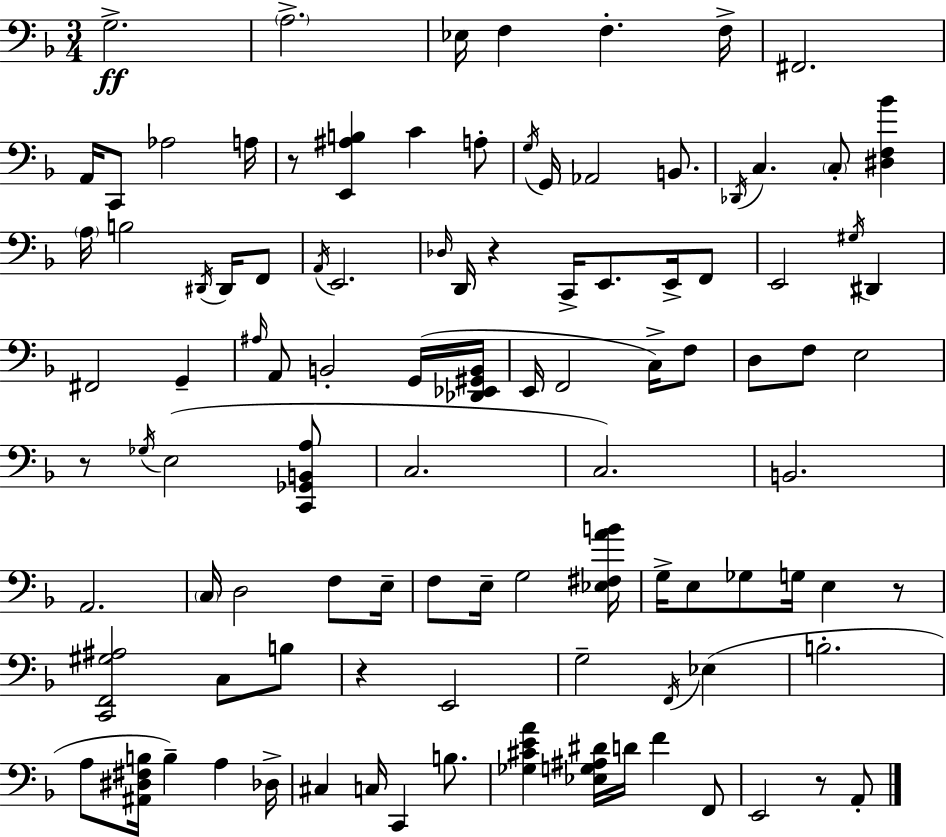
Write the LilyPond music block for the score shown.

{
  \clef bass
  \numericTimeSignature
  \time 3/4
  \key f \major
  g2.->\ff | \parenthesize a2.-> | ees16 f4 f4.-. f16-> | fis,2. | \break a,16 c,8 aes2 a16 | r8 <e, ais b>4 c'4 a8-. | \acciaccatura { g16 } g,16 aes,2 b,8. | \acciaccatura { des,16 } c4. \parenthesize c8-. <dis f bes'>4 | \break \parenthesize a16 b2 \acciaccatura { dis,16 } dis,16 f,8 | \acciaccatura { a,16 } e,2. | \grace { des16 } d,16 r4 c,16-> e,8. e,16-> f,8 | e,2 \acciaccatura { gis16 } dis,4 | \break fis,2 g,4-- | \grace { ais16 } a,8 b,2-. g,16( <des, ees, gis, b,>16 | e,16 f,2 c16->) f8 | d8 f8 e2 | \break r8 \acciaccatura { ges16 }( e2 <c, ges, b, a>8 | c2. | c2.) | b,2. | \break a,2. | \parenthesize c16 d2 f8 e16-- | f8 e16-- g2 <ees fis a' b'>16 | g16-> e8 ges8 g16 e4 r8 | \break <c, f, gis ais>2 c8 b8 | r4 e,2 | g2-- \acciaccatura { f,16 } ees4( | b2.-. | \break a8 <ais, dis fis b>16 b4--) a4 des16-> | cis4 c16 c,4 b8. | <ges cis' e' a'>4 <ees g ais dis'>16 d'16 f'4 f,8 | e,2 r8 a,8-. | \break \bar "|."
}